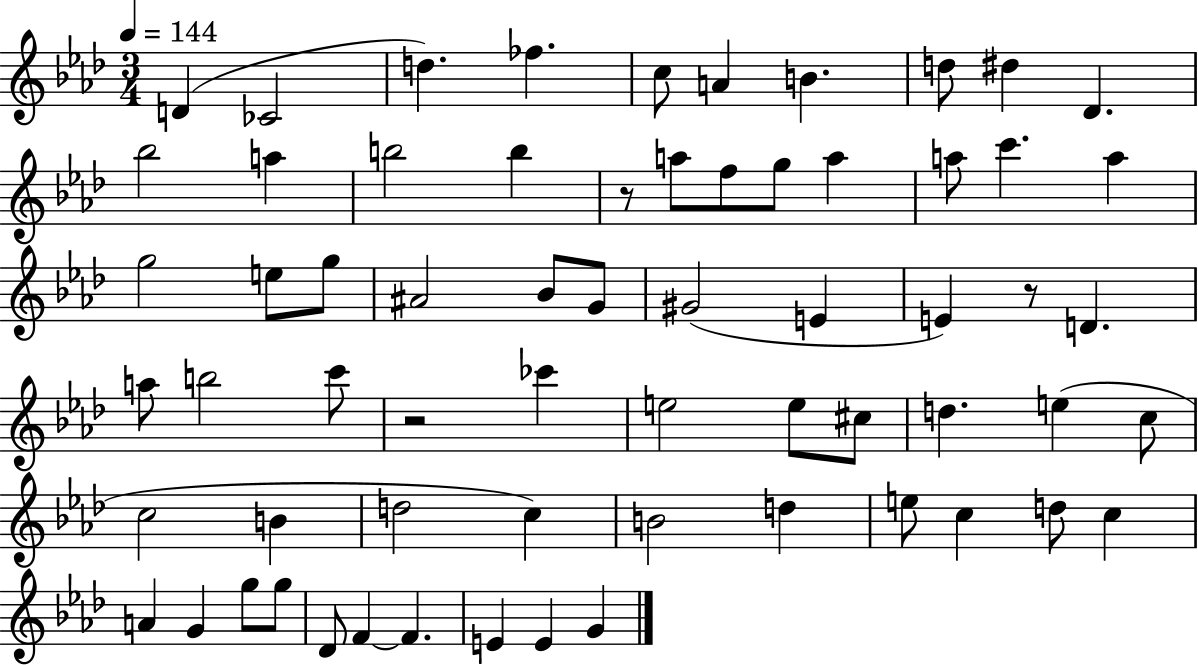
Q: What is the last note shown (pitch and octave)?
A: G4